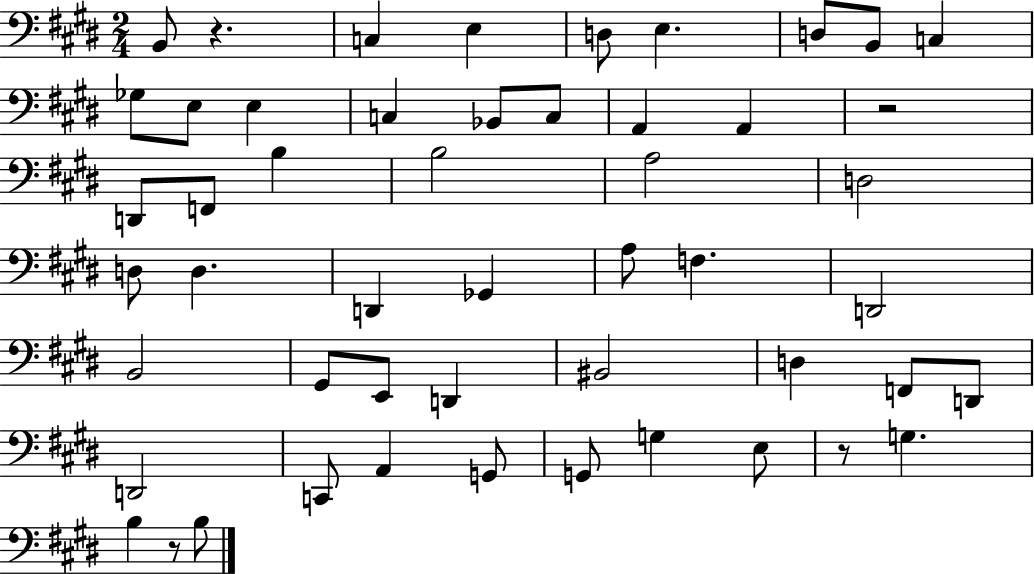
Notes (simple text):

B2/e R/q. C3/q E3/q D3/e E3/q. D3/e B2/e C3/q Gb3/e E3/e E3/q C3/q Bb2/e C3/e A2/q A2/q R/h D2/e F2/e B3/q B3/h A3/h D3/h D3/e D3/q. D2/q Gb2/q A3/e F3/q. D2/h B2/h G#2/e E2/e D2/q B#2/h D3/q F2/e D2/e D2/h C2/e A2/q G2/e G2/e G3/q E3/e R/e G3/q. B3/q R/e B3/e